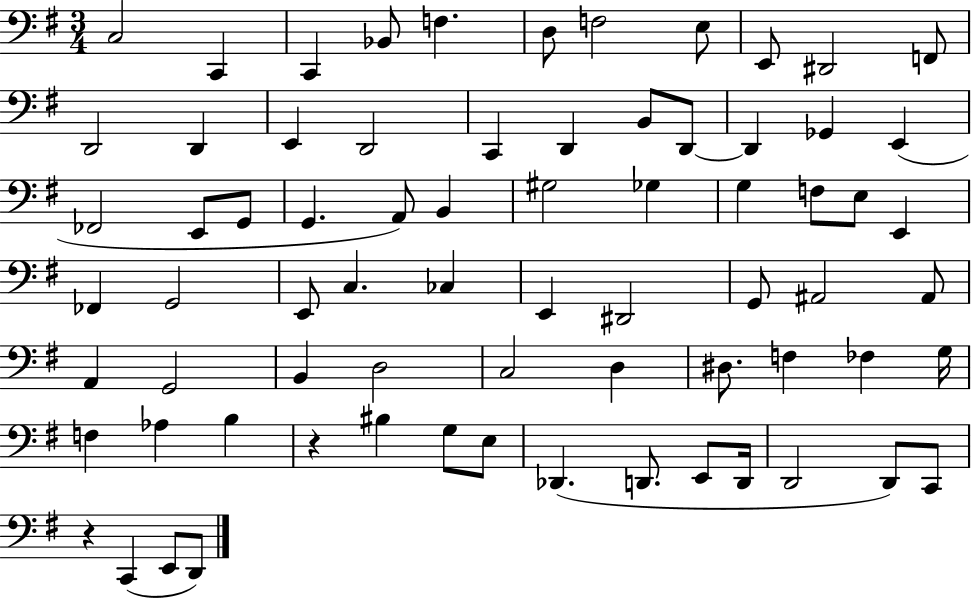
C3/h C2/q C2/q Bb2/e F3/q. D3/e F3/h E3/e E2/e D#2/h F2/e D2/h D2/q E2/q D2/h C2/q D2/q B2/e D2/e D2/q Gb2/q E2/q Fb2/h E2/e G2/e G2/q. A2/e B2/q G#3/h Gb3/q G3/q F3/e E3/e E2/q Fb2/q G2/h E2/e C3/q. Cb3/q E2/q D#2/h G2/e A#2/h A#2/e A2/q G2/h B2/q D3/h C3/h D3/q D#3/e. F3/q Fb3/q G3/s F3/q Ab3/q B3/q R/q B#3/q G3/e E3/e Db2/q. D2/e. E2/e D2/s D2/h D2/e C2/e R/q C2/q E2/e D2/e